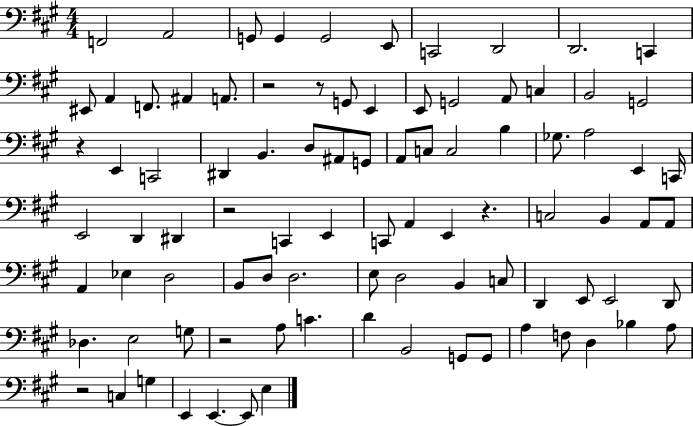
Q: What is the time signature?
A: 4/4